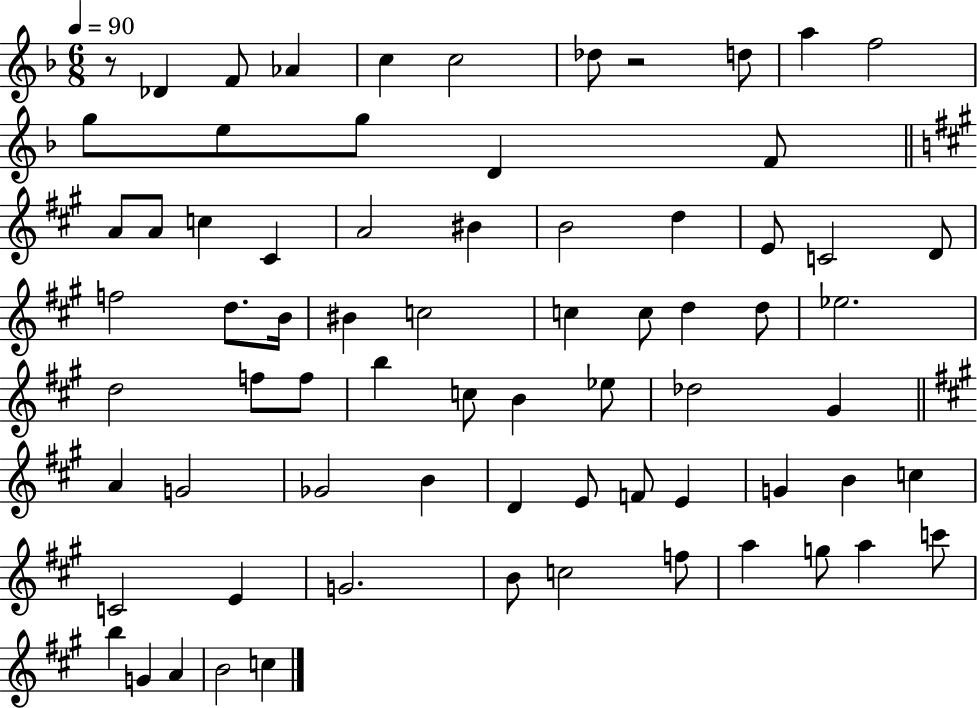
X:1
T:
M:6/8
L:1/8
Q:1/4=90
K:F
z _D2 F _A2 | c2 c4 | _d z4 =d | a2 f4 |
g e g D2 F ||
K:A
A A =c2 ^C2 | A4 ^B2 | B4 d2 | E =C4 D |
=f4 d3/2 B/2 | ^B2 =c4 | =c2 =c d2 d | _e6 |
d4 =f =f | b2 =c B2 _e | _d4 G2 ||
K:A
A2 =G4 | _G4 B2 | D2 E =F E2 | =G2 B2 =c2 |
=C4 E2 | =G6 | B =c4 =f | a2 =g a2 =c' |
b2 =G2 A2 | B4 =c2 |]